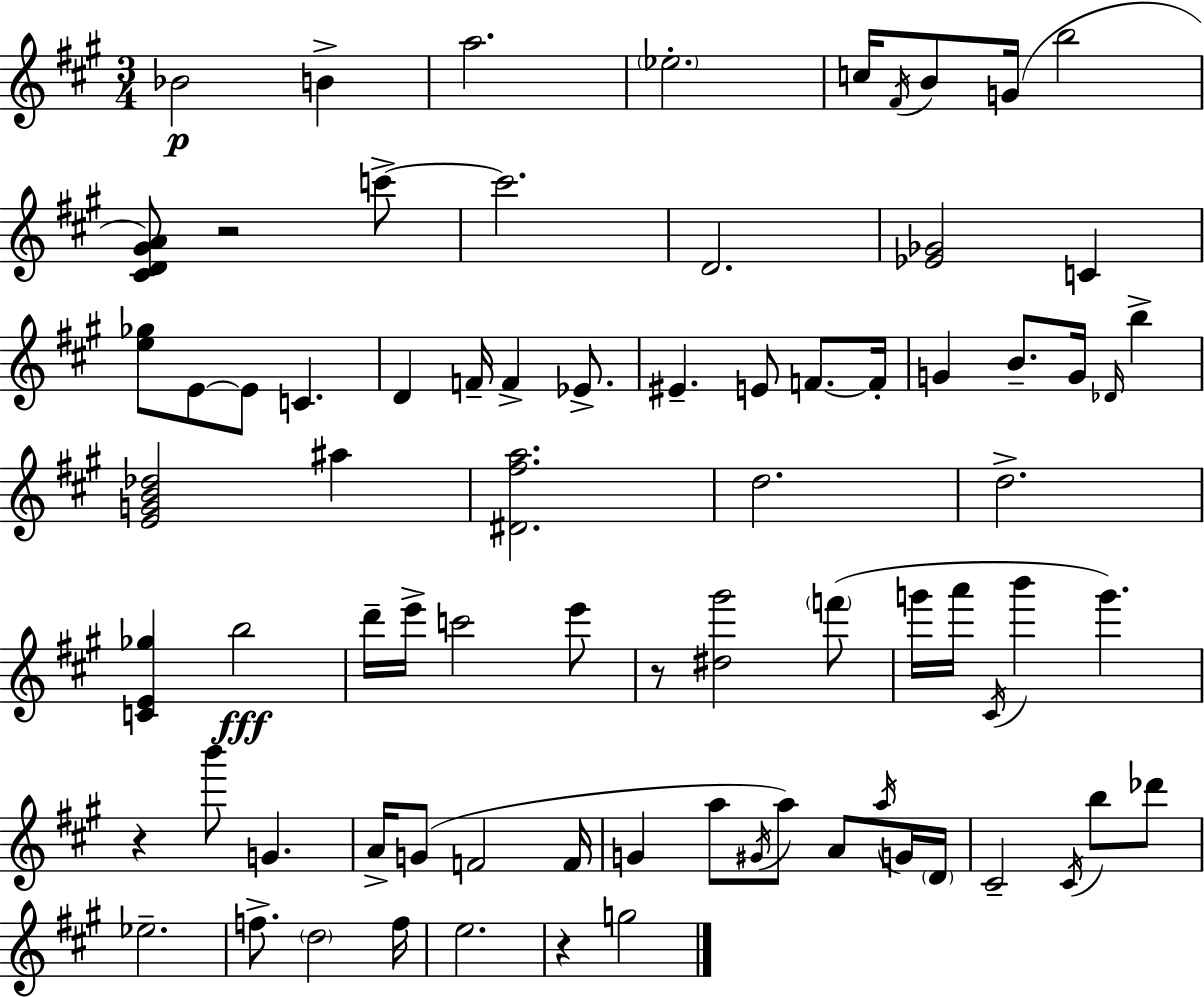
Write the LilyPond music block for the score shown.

{
  \clef treble
  \numericTimeSignature
  \time 3/4
  \key a \major
  bes'2\p b'4-> | a''2. | \parenthesize ees''2.-. | c''16 \acciaccatura { fis'16 } b'8 g'16( b''2 | \break <cis' d' gis' a'>8) r2 c'''8->~ | c'''2. | d'2. | <ees' ges'>2 c'4 | \break <e'' ges''>8 e'8~ e'8 c'4. | d'4 f'16-- f'4-> ees'8.-> | eis'4.-- e'8 f'8.~ f'16-. | g'4 b'8.-- g'16 \grace { des'16 } b''4-> | \break <e' g' b' des''>2 ais''4 | <dis' fis'' a''>2. | d''2. | d''2.-> | \break <c' e' ges''>4 b''2\fff | d'''16-- e'''16-> c'''2 e'''8 | r8 <dis'' gis'''>2 \parenthesize f'''8( | g'''16 a'''16 \acciaccatura { cis'16 } b'''4 g'''4.) | \break r4 b'''8 g'4. | a'16-> g'8( f'2 f'16 | g'4 a''8 \acciaccatura { gis'16 }) a''8 a'8 \acciaccatura { a''16 } g'16 \parenthesize d'16 | cis'2-- \acciaccatura { cis'16 } b''8 des'''8 | \break ees''2.-- | f''8.-> \parenthesize d''2 f''16 | e''2. | r4 g''2 | \break \bar "|."
}